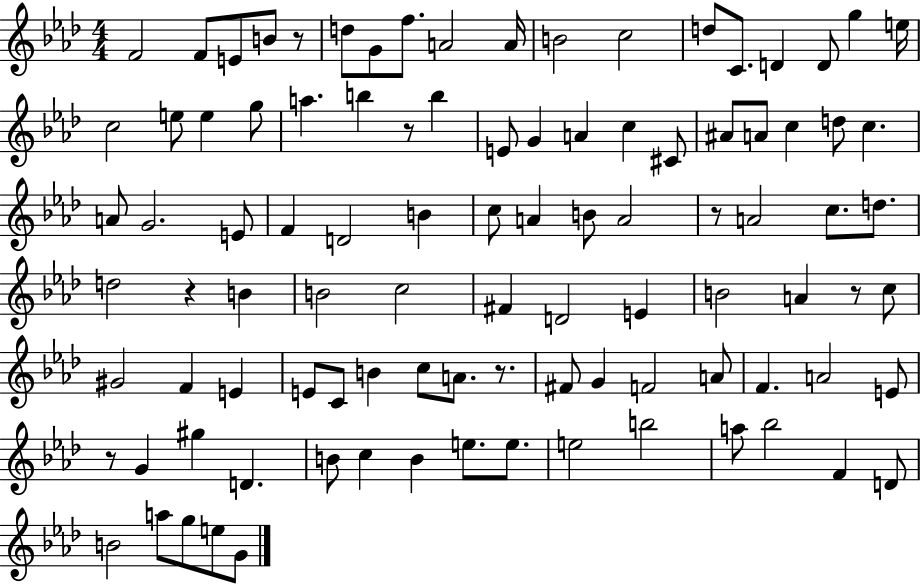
{
  \clef treble
  \numericTimeSignature
  \time 4/4
  \key aes \major
  f'2 f'8 e'8 b'8 r8 | d''8 g'8 f''8. a'2 a'16 | b'2 c''2 | d''8 c'8. d'4 d'8 g''4 e''16 | \break c''2 e''8 e''4 g''8 | a''4. b''4 r8 b''4 | e'8 g'4 a'4 c''4 cis'8 | ais'8 a'8 c''4 d''8 c''4. | \break a'8 g'2. e'8 | f'4 d'2 b'4 | c''8 a'4 b'8 a'2 | r8 a'2 c''8. d''8. | \break d''2 r4 b'4 | b'2 c''2 | fis'4 d'2 e'4 | b'2 a'4 r8 c''8 | \break gis'2 f'4 e'4 | e'8 c'8 b'4 c''8 a'8. r8. | fis'8 g'4 f'2 a'8 | f'4. a'2 e'8 | \break r8 g'4 gis''4 d'4. | b'8 c''4 b'4 e''8. e''8. | e''2 b''2 | a''8 bes''2 f'4 d'8 | \break b'2 a''8 g''8 e''8 g'8 | \bar "|."
}